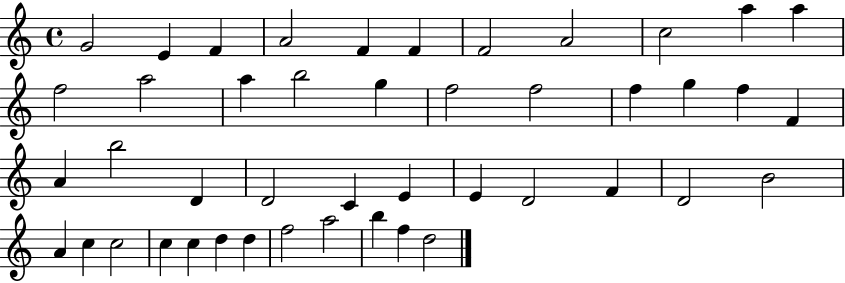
X:1
T:
M:C
L:1/8
K:C
G4 E2 F2 | A4 F2 F2 | F4 A4 | c4 a2 a2 |
f4 a4 | a2 b4 g2 | f4 f4 | f2 g2 f2 F2 |
A2 b4 D2 | D4 C2 E2 | E2 D4 F2 | D4 B4 |
A2 c2 c4 | c2 c2 d2 d2 | f4 a4 | b2 f2 d4 |]